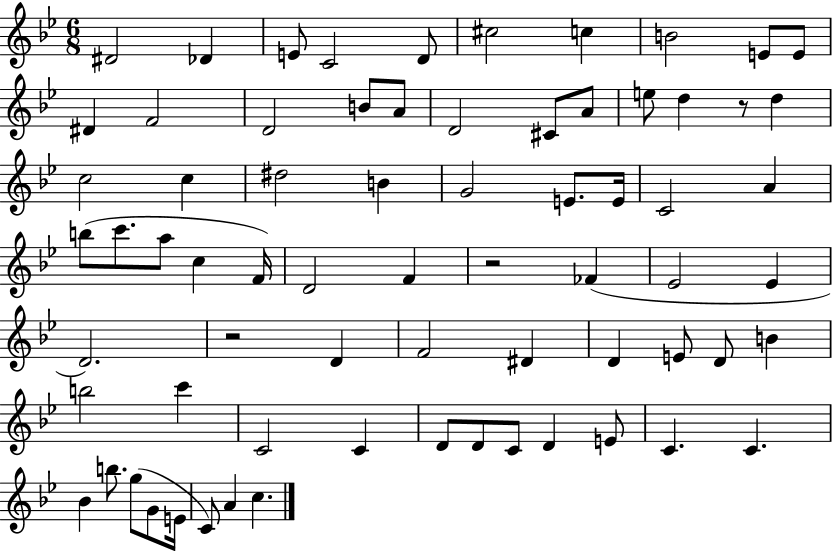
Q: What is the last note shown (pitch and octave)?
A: C5